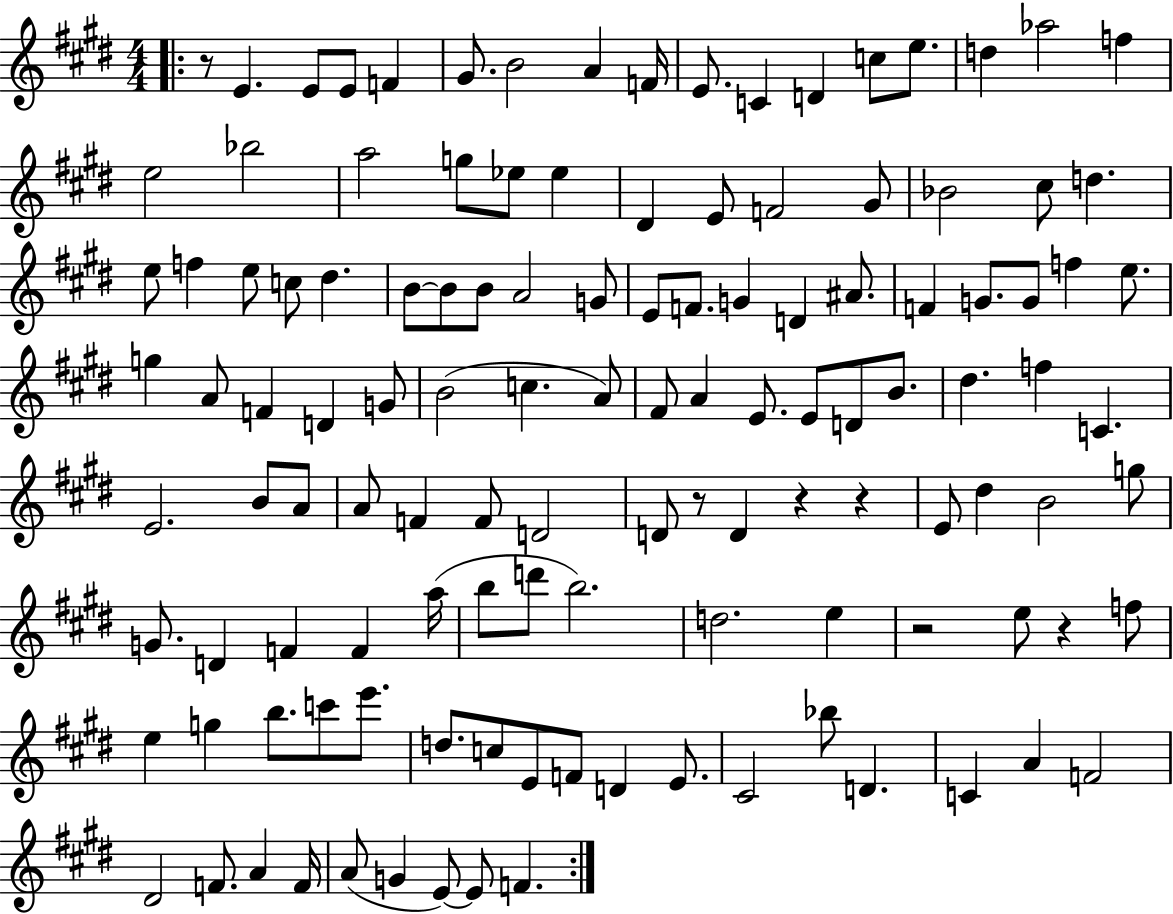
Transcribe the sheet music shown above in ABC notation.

X:1
T:
M:4/4
L:1/8
K:E
|: z E3 E E =F2 | G3/2 B4 A2 =F/2 | E3/2 =C2 =D2 =c e3/2 | =d2 _a4 =f2 |
e4 _b4 | a4 =g _e _e2 | D2 E =F4 G | _B4 c =d3 |
e =f2 e =c d3 | B- B B A4 =G | E =F3/2 =G2 =D2 ^A3/2 | =F2 =G3/2 =G =f2 e3/2 |
=g2 A =F2 =D2 =G | (B4 =c3 A) | F A2 E3/2 E =D B3/2 | d3 =f2 =C3 |
E6 B A | A =F2 =F =D4 | =D z =D2 z2 z2 | E d2 B4 =g |
=G3/2 =D2 =F2 =F2 (a/2 | b =d' b6) | =d6 e2 | z4 e z2 =f |
e2 =g2 b3/2 =c' e'3/2 | =d3/2 =c E =F =D2 E3/2 | C4 _b =D3 | =C2 A2 =F4 |
D4 =F3/2 A2 =F/2 | (A =G2 E-) E =F3 :|